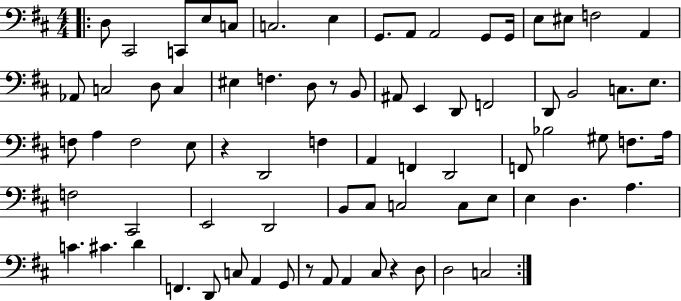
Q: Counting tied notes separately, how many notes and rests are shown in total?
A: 76